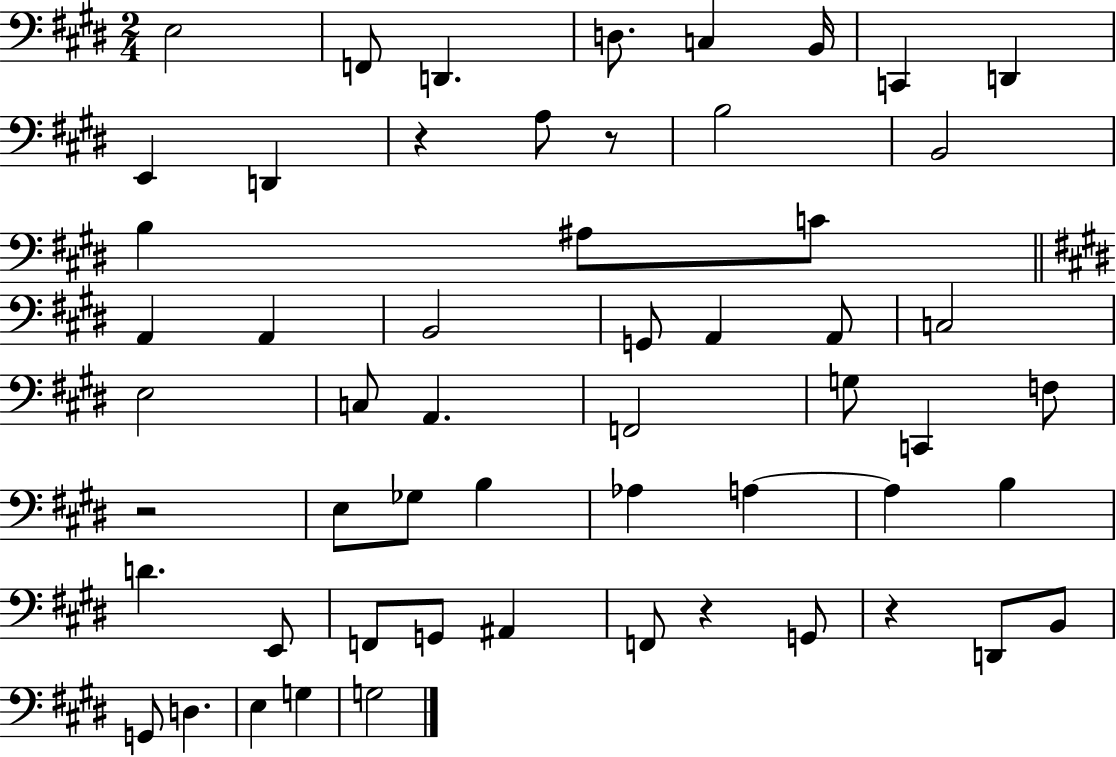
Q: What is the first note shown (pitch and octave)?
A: E3